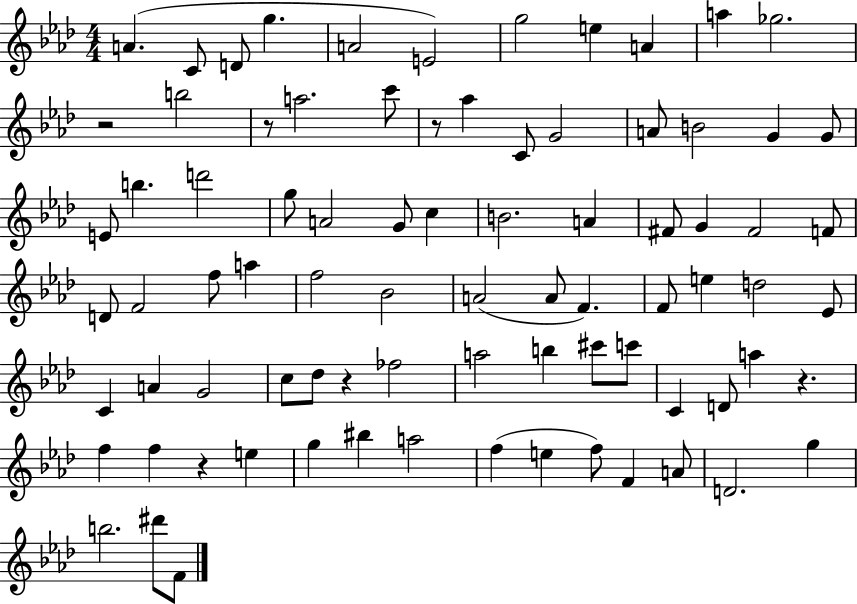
{
  \clef treble
  \numericTimeSignature
  \time 4/4
  \key aes \major
  a'4.( c'8 d'8 g''4. | a'2 e'2) | g''2 e''4 a'4 | a''4 ges''2. | \break r2 b''2 | r8 a''2. c'''8 | r8 aes''4 c'8 g'2 | a'8 b'2 g'4 g'8 | \break e'8 b''4. d'''2 | g''8 a'2 g'8 c''4 | b'2. a'4 | fis'8 g'4 fis'2 f'8 | \break d'8 f'2 f''8 a''4 | f''2 bes'2 | a'2( a'8 f'4.) | f'8 e''4 d''2 ees'8 | \break c'4 a'4 g'2 | c''8 des''8 r4 fes''2 | a''2 b''4 cis'''8 c'''8 | c'4 d'8 a''4 r4. | \break f''4 f''4 r4 e''4 | g''4 bis''4 a''2 | f''4( e''4 f''8) f'4 a'8 | d'2. g''4 | \break b''2. dis'''8 f'8 | \bar "|."
}